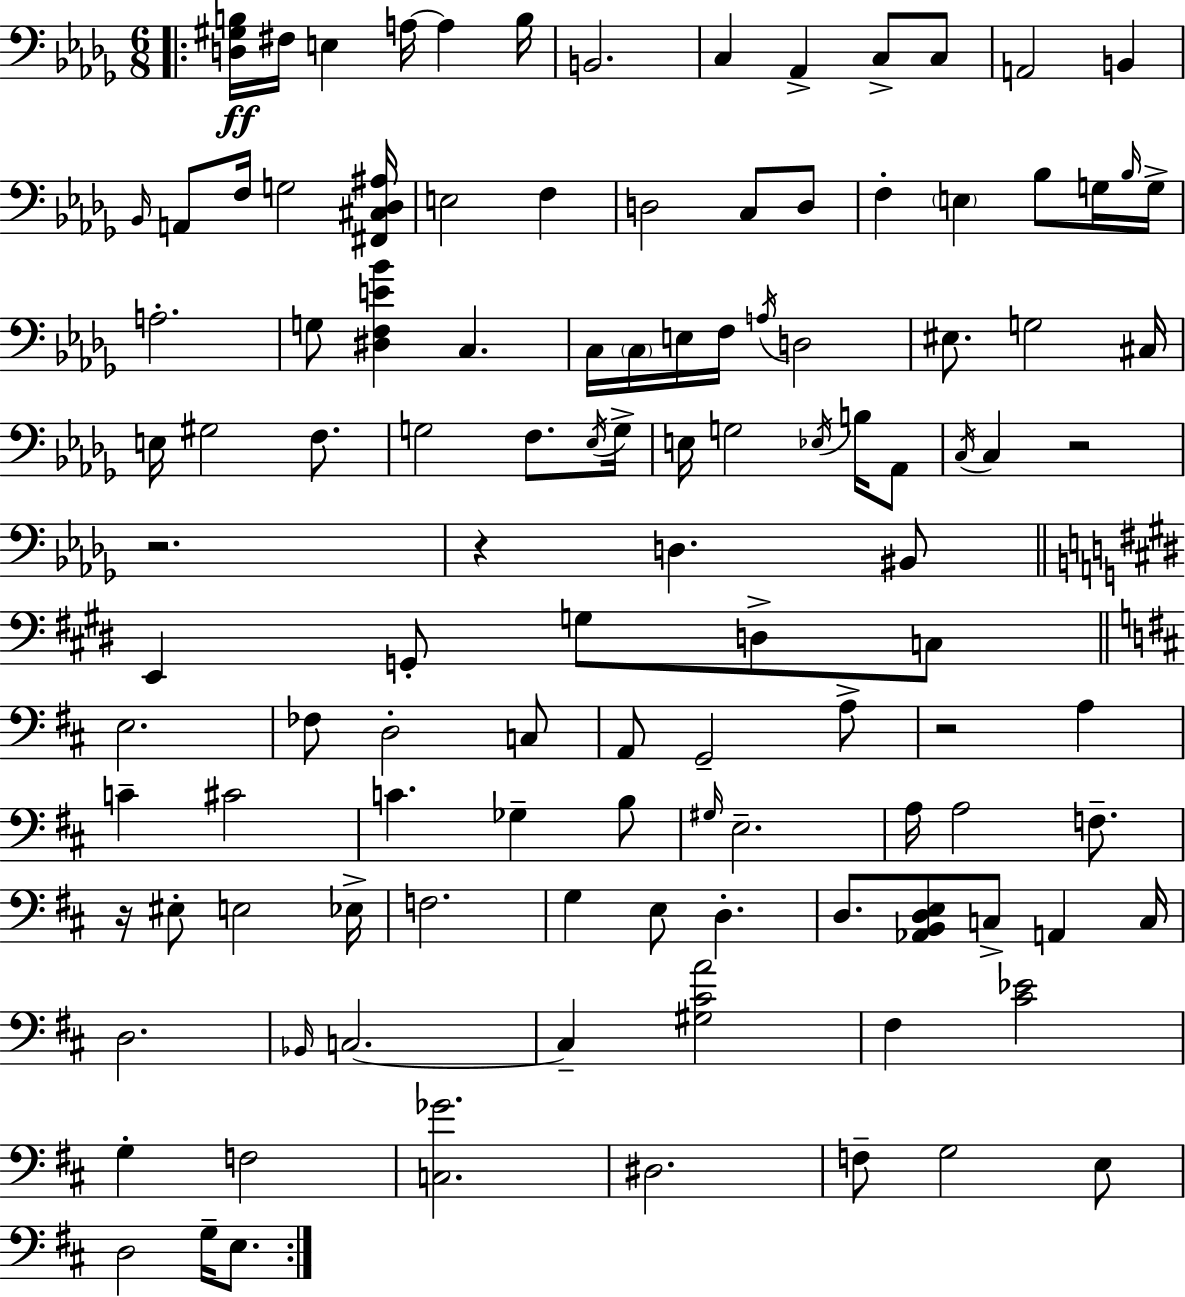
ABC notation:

X:1
T:
M:6/8
L:1/8
K:Bbm clef=bass
|: !ff![=D,^G,=B,]/2 ^F,/2 =E,2 =A,/2- =A,2 =B,/2 | =B,,6 | C,2 !accent!A,,2 !accent!C, C, | =A,,4 =B,,2 |
{B,,/2} =A,, F,/2 =G,4 [^F,,^C,D,^A,]/2 | =E,4 F,2 | =D,4 C, =D, | .F,2 =E,2 B, =G,/2 {B,/2} !accent!=G,/2 |
.=A,6 | =G, [^D,F,=EB]2 C,3 | C,/2 C,/2 =E,/2 F,/2 {/=A,/2} =D,4 | ^E,3/2 =G,4 ^C,/2 |
=E,/2 ^G,4 F,3/2 | =G,4 F,3/2 {/E,/2} !accent!=G,/2 | =E,/2 =G,4 {/_E,/2} =B,/2 A,, | {/C,/2} C,2 z4 |
z6 | z2 =D,3 ^B,, ||
K:E clef=bass
E,,2 .=G,, =G, !accent!=D, =C, ||
K:D clef=bass
E,6 | _F, .D,4 =C, | A,, !tenuto!G,,4 !accent!A, | z4 A,2 |
!tenuto!=C2 ^C4 | =C3 !tenuto!_G,2 B, | {^G,/2} !tenuto!E,6 | A,/2 A,4 !tenuto!=F,3/2 |
z/2 .^E, =E,4 !accent!_E,/2 | =F,6 | G,2 E, .D,3 | D,3/2 [_A,,B,,D,E,] !accent!=C, =A,,2 =C,/2 |
D,6 | {_B,,/2} =C,6- | !tenuto!=C,2 [^G,^CA]4 | F,2 [C_E]4 |
.G,2 =F,4 | [=C,_G]6 | ^D,6 | !tenuto!=F, G,4 E, |
D,4 !tenuto!G,/2 E,3/2 :|